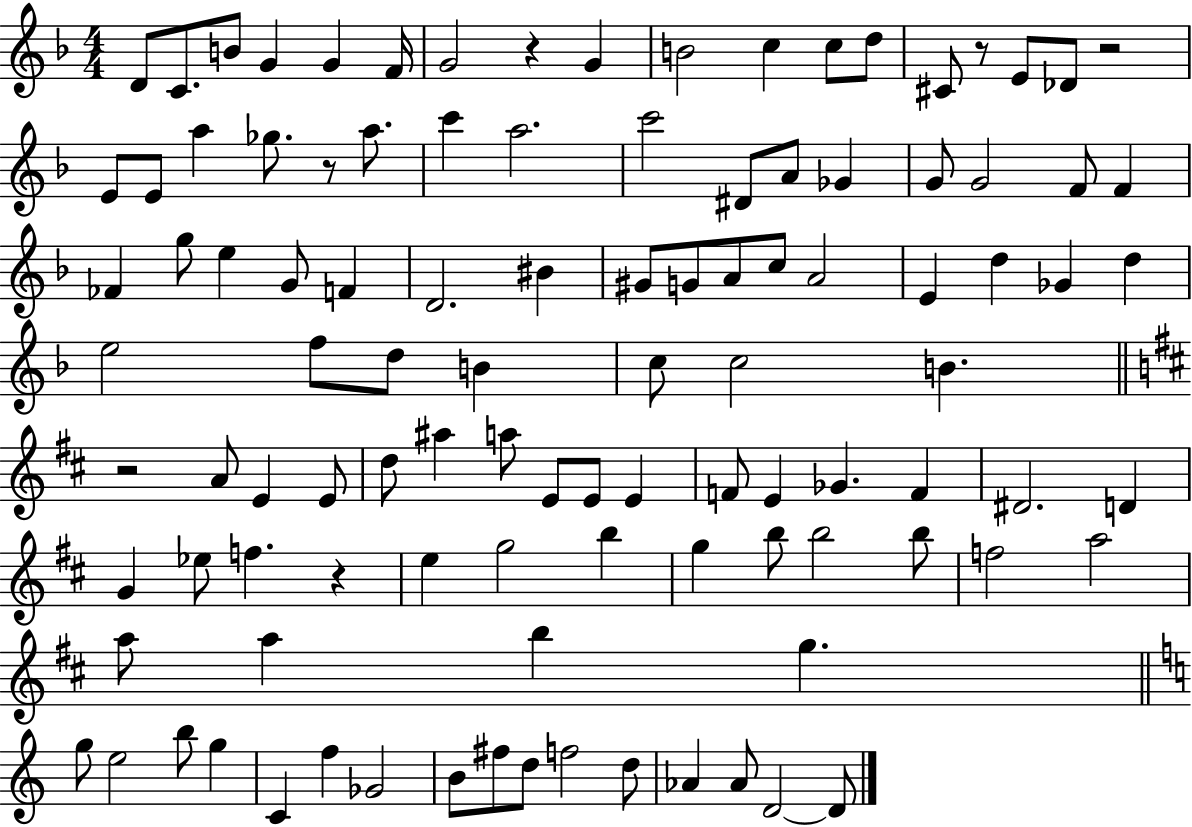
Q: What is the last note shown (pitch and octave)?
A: D4